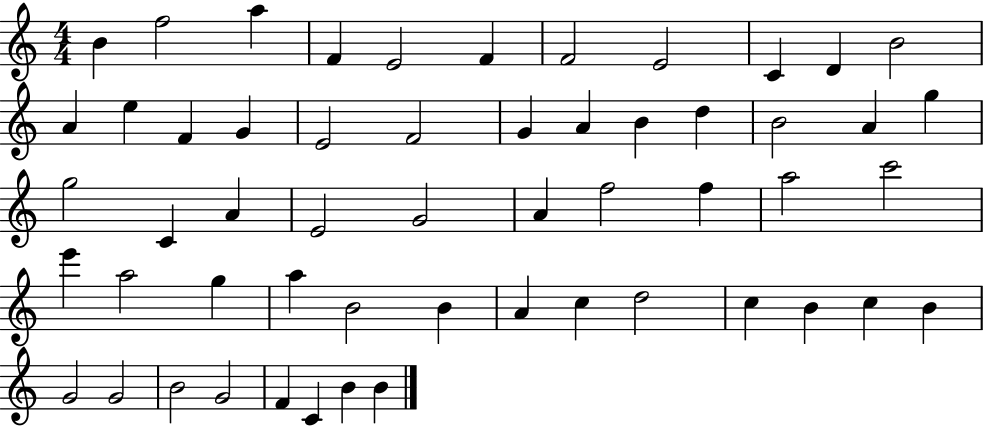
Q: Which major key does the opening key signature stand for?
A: C major